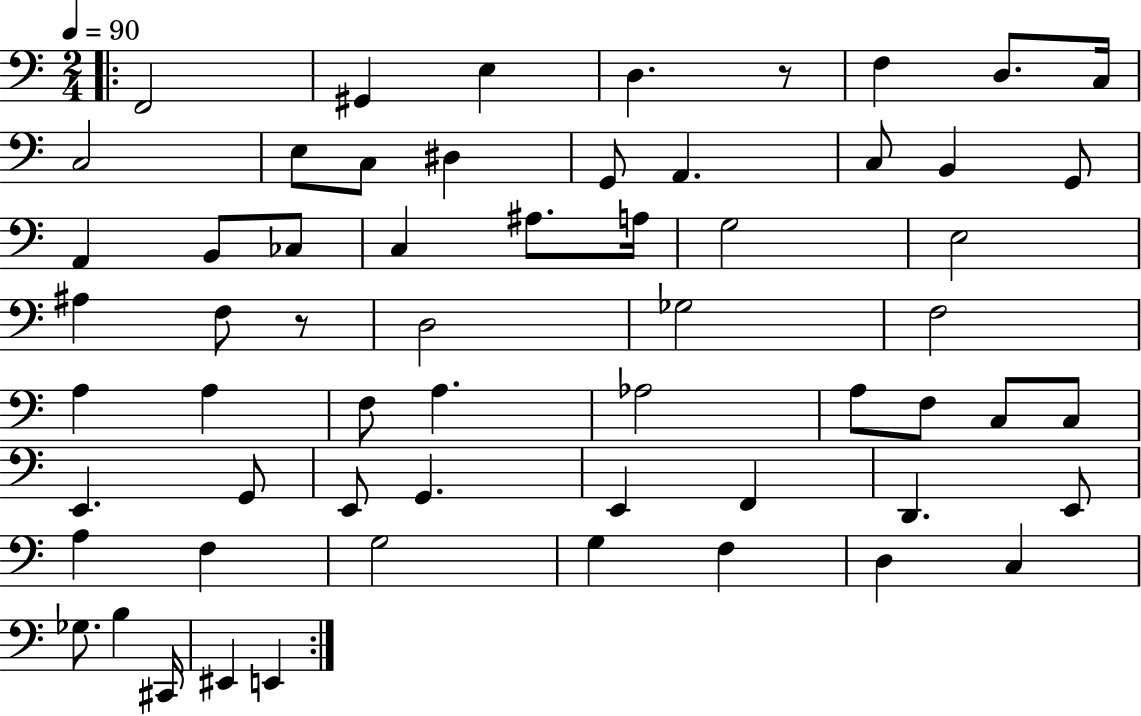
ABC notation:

X:1
T:
M:2/4
L:1/8
Q:1/4=90
K:C clef=bass
|: F,,4 | ^G,,2 E,2 | D,3 z | F,2 D,3/2 C,/2 |
C,4 | E, C, ^D,2 | G,, A,,3 | C, B,,2 G,, |
A,,2 B,, _C, | C,2 ^A,3/2 =A,/2 | G,4 | E,4 |
^A,2 F, z | D,4 | _G,4 | F,4 |
A,2 A,2 | F, A,3 | _A,4 | A, F, C, C, |
E,,3 G,, | E,, G,,3 | E,,2 F,,2 | D,,3 E,, |
A,2 F,2 | G,4 | G,2 F,2 | D,2 C,2 |
_G,3/2 B,2 ^C,,/2 | ^E,,2 =E,,2 :|